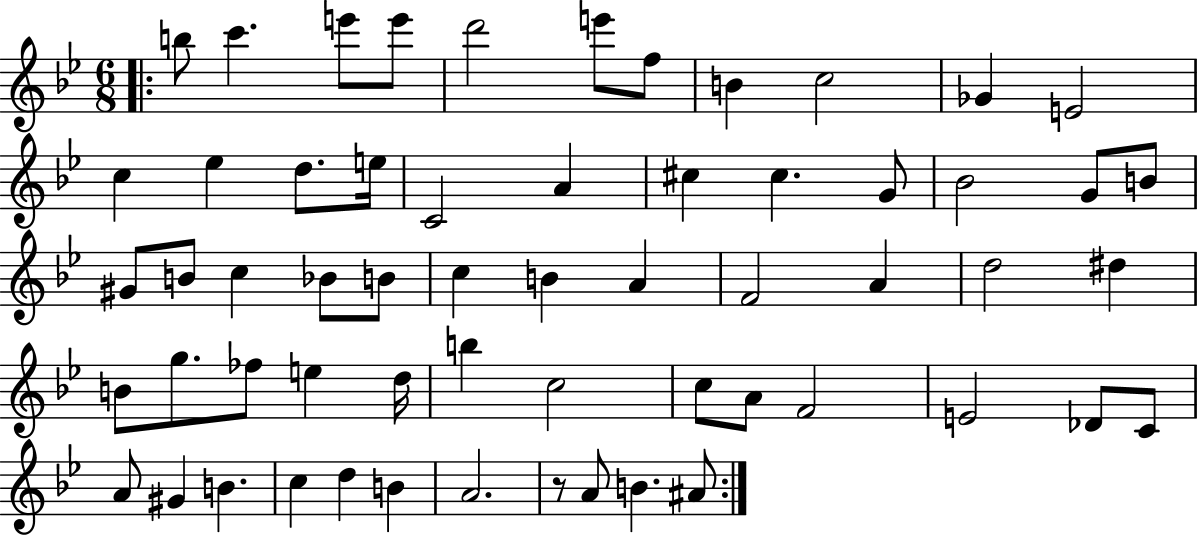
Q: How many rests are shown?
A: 1